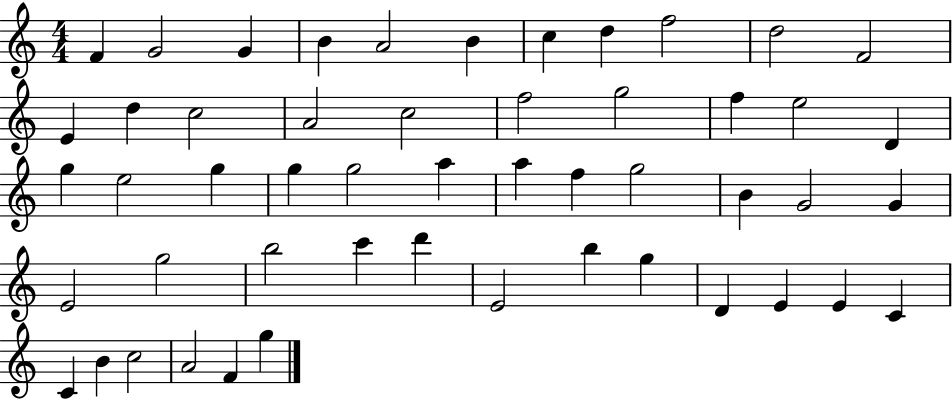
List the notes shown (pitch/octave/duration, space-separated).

F4/q G4/h G4/q B4/q A4/h B4/q C5/q D5/q F5/h D5/h F4/h E4/q D5/q C5/h A4/h C5/h F5/h G5/h F5/q E5/h D4/q G5/q E5/h G5/q G5/q G5/h A5/q A5/q F5/q G5/h B4/q G4/h G4/q E4/h G5/h B5/h C6/q D6/q E4/h B5/q G5/q D4/q E4/q E4/q C4/q C4/q B4/q C5/h A4/h F4/q G5/q